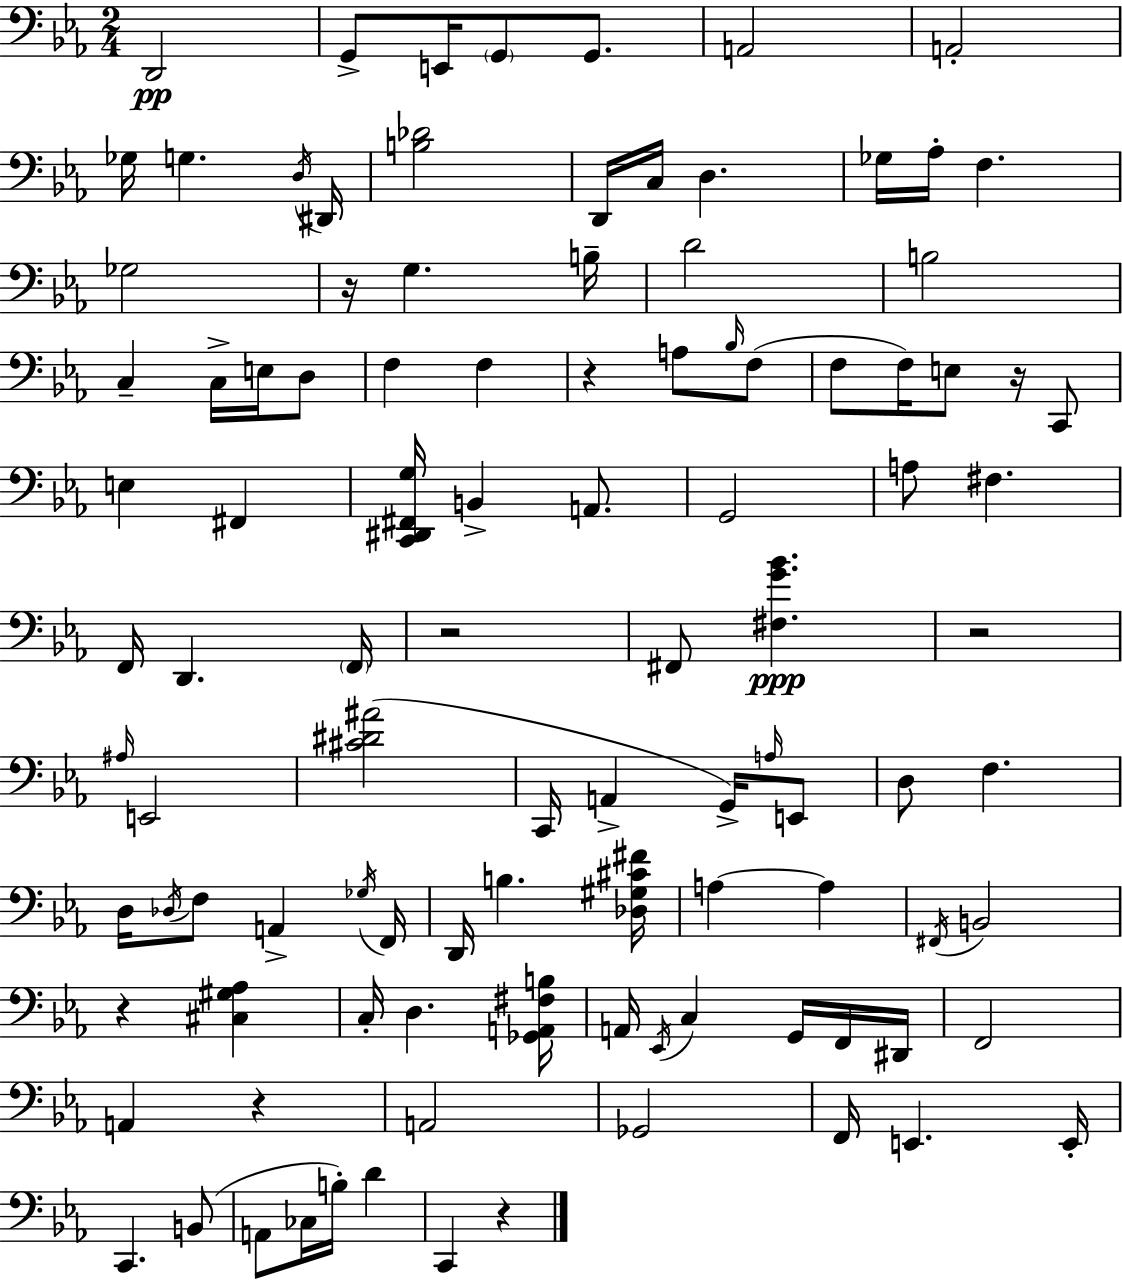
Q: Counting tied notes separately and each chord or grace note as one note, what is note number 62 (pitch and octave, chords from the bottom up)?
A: F3